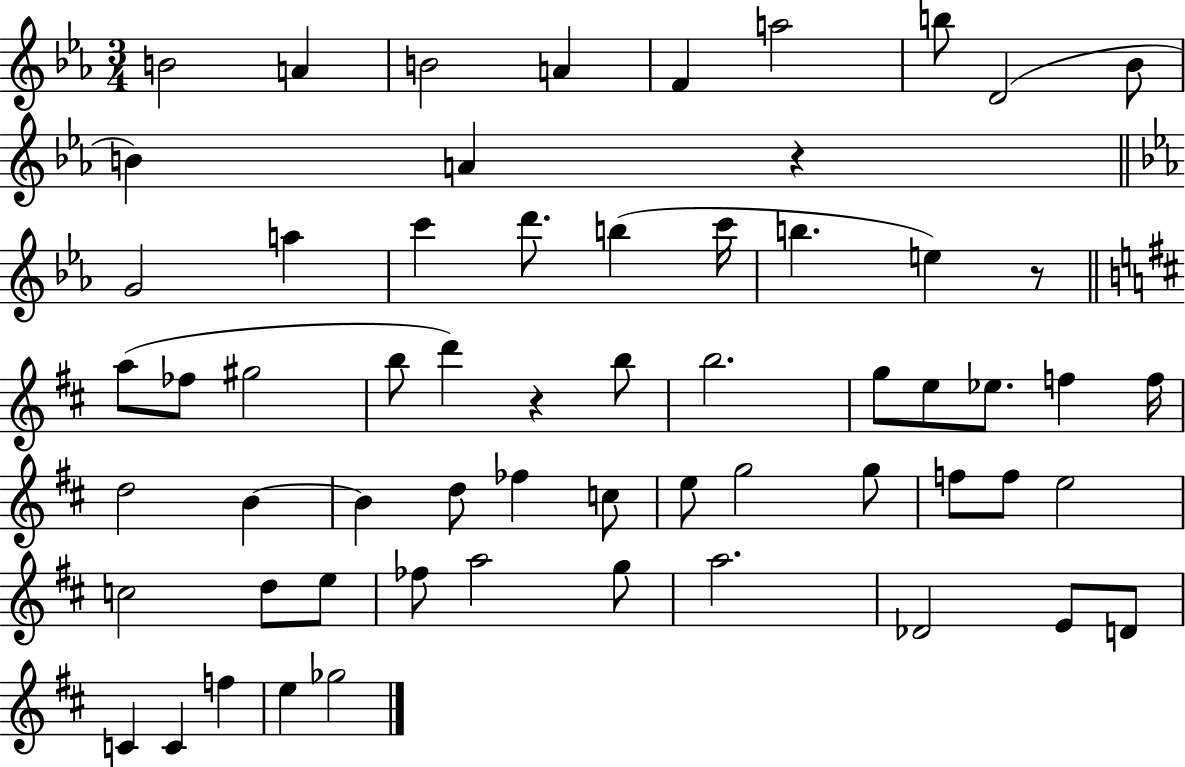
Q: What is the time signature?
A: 3/4